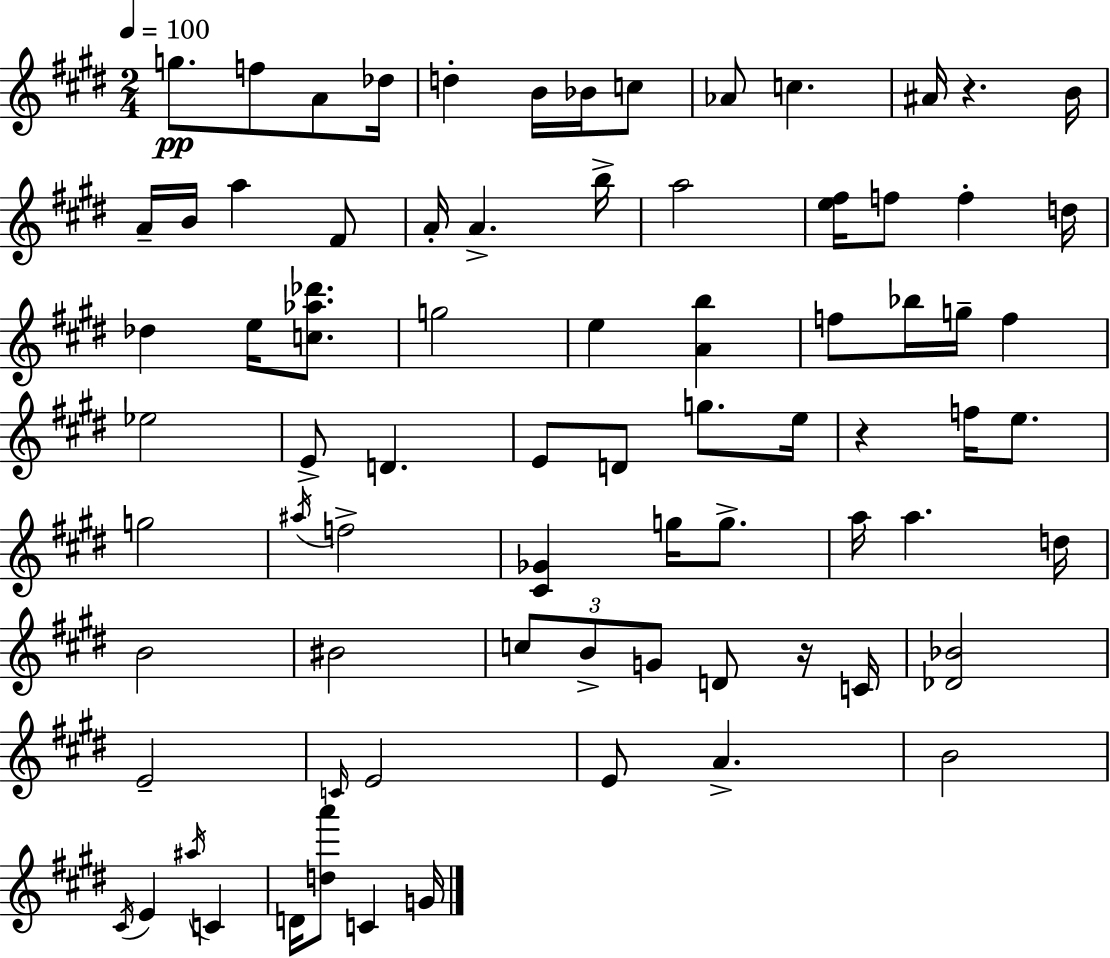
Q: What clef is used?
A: treble